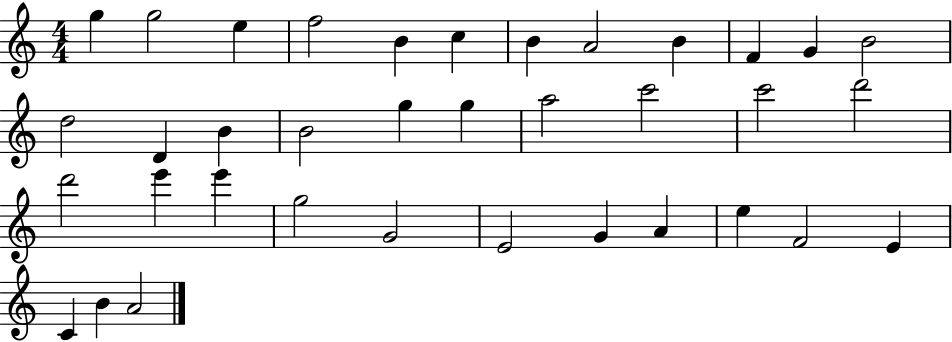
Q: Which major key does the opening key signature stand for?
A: C major